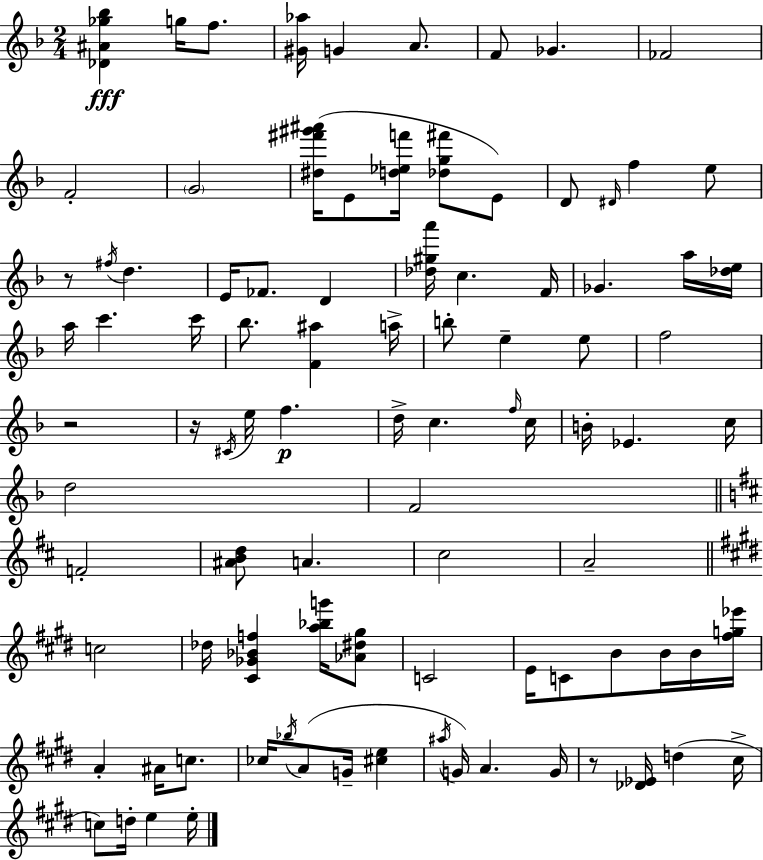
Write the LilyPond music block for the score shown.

{
  \clef treble
  \numericTimeSignature
  \time 2/4
  \key f \major
  <des' ais' ges'' bes''>4\fff g''16 f''8. | <gis' aes''>16 g'4 a'8. | f'8 ges'4. | fes'2 | \break f'2-. | \parenthesize g'2 | <dis'' fis''' gis''' ais'''>16( e'8 <d'' ees'' f'''>16 <des'' g'' fis'''>8 e'8) | d'8 \grace { dis'16 } f''4 e''8 | \break r8 \acciaccatura { fis''16 } d''4. | e'16 fes'8. d'4 | <des'' gis'' a'''>16 c''4. f'16 | ges'4. a''16 <des'' e''>16 | \break a''16 c'''4. c'''16 | bes''8. <f' ais''>4 a''16-> | b''8-. e''4-- e''8 | f''2 | \break r2 | r16 \acciaccatura { cis'16 } e''16 f''4.\p | d''16-> c''4. \grace { f''16 } c''16 | b'16-. ees'4. c''16 | \break d''2 | f'2 | \bar "||" \break \key d \major f'2-. | <ais' b' d''>8 a'4. | cis''2 | a'2-- | \break \bar "||" \break \key e \major c''2 | des''16 <cis' ges' bes' f''>4 <a'' bes'' g'''>16 <aes' dis'' gis''>8 | c'2 | e'16 c'8 b'8 b'16 b'16 <fis'' g'' ees'''>16 | \break a'4-. ais'16 c''8. | ces''16 \acciaccatura { bes''16 }( a'8 g'16-- <cis'' e''>4 | \acciaccatura { ais''16 }) g'16 a'4. g'16 | r8 <des' ees'>16 d''4( cis''16-> | \break c''8) d''16-. e''4 e''16-. | \bar "|."
}